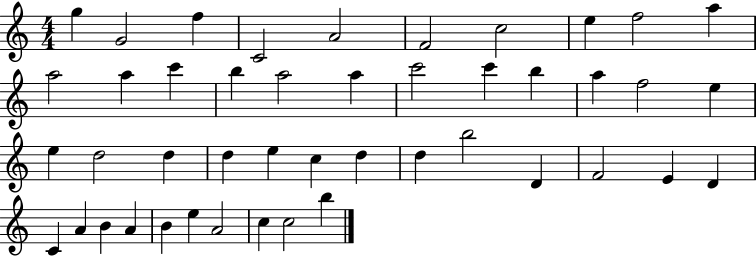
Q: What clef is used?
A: treble